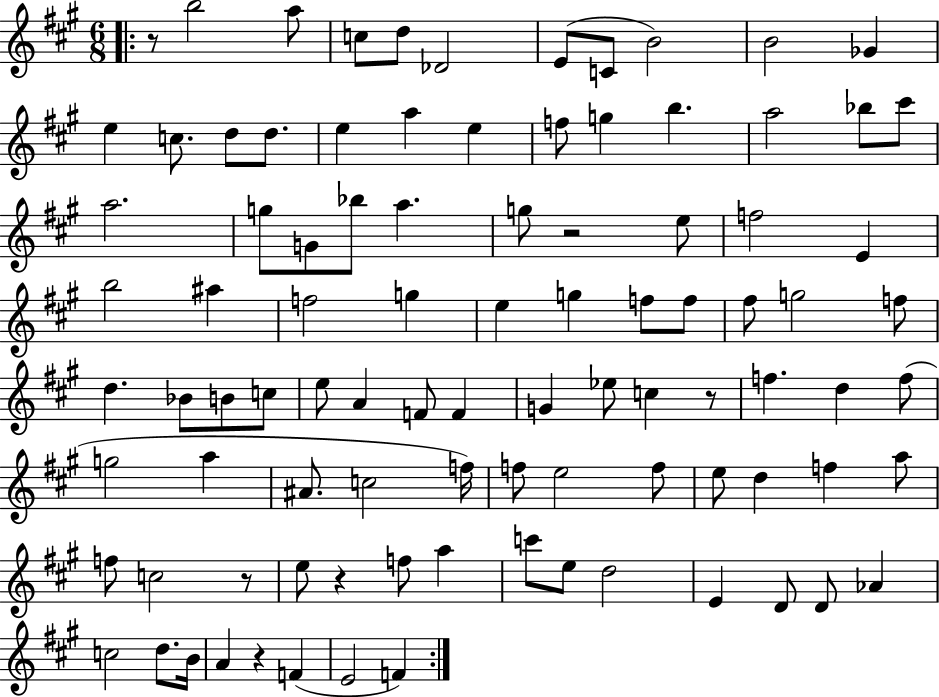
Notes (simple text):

R/e B5/h A5/e C5/e D5/e Db4/h E4/e C4/e B4/h B4/h Gb4/q E5/q C5/e. D5/e D5/e. E5/q A5/q E5/q F5/e G5/q B5/q. A5/h Bb5/e C#6/e A5/h. G5/e G4/e Bb5/e A5/q. G5/e R/h E5/e F5/h E4/q B5/h A#5/q F5/h G5/q E5/q G5/q F5/e F5/e F#5/e G5/h F5/e D5/q. Bb4/e B4/e C5/e E5/e A4/q F4/e F4/q G4/q Eb5/e C5/q R/e F5/q. D5/q F5/e G5/h A5/q A#4/e. C5/h F5/s F5/e E5/h F5/e E5/e D5/q F5/q A5/e F5/e C5/h R/e E5/e R/q F5/e A5/q C6/e E5/e D5/h E4/q D4/e D4/e Ab4/q C5/h D5/e. B4/s A4/q R/q F4/q E4/h F4/q